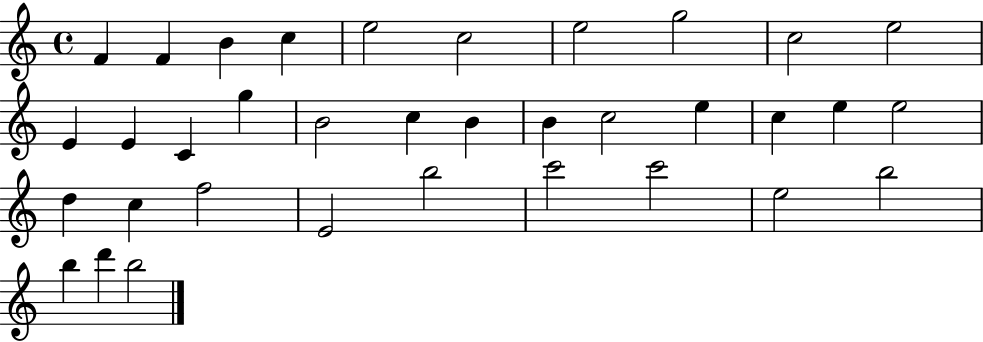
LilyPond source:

{
  \clef treble
  \time 4/4
  \defaultTimeSignature
  \key c \major
  f'4 f'4 b'4 c''4 | e''2 c''2 | e''2 g''2 | c''2 e''2 | \break e'4 e'4 c'4 g''4 | b'2 c''4 b'4 | b'4 c''2 e''4 | c''4 e''4 e''2 | \break d''4 c''4 f''2 | e'2 b''2 | c'''2 c'''2 | e''2 b''2 | \break b''4 d'''4 b''2 | \bar "|."
}